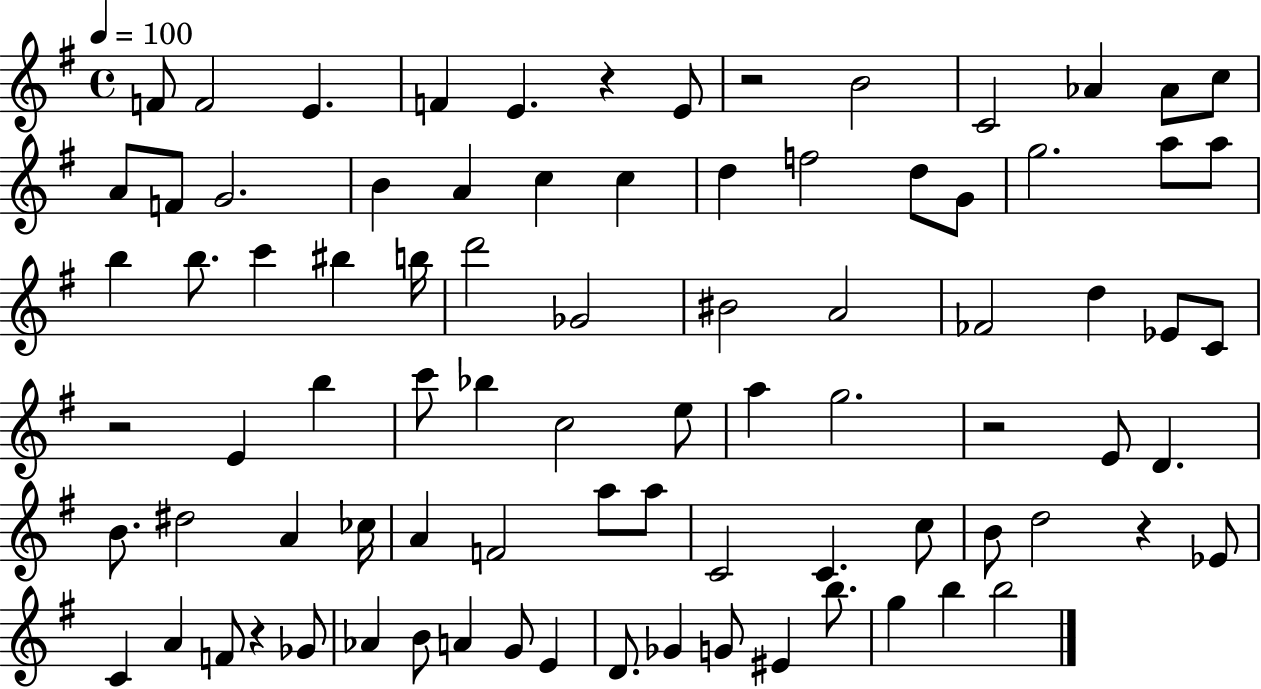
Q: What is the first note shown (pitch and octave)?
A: F4